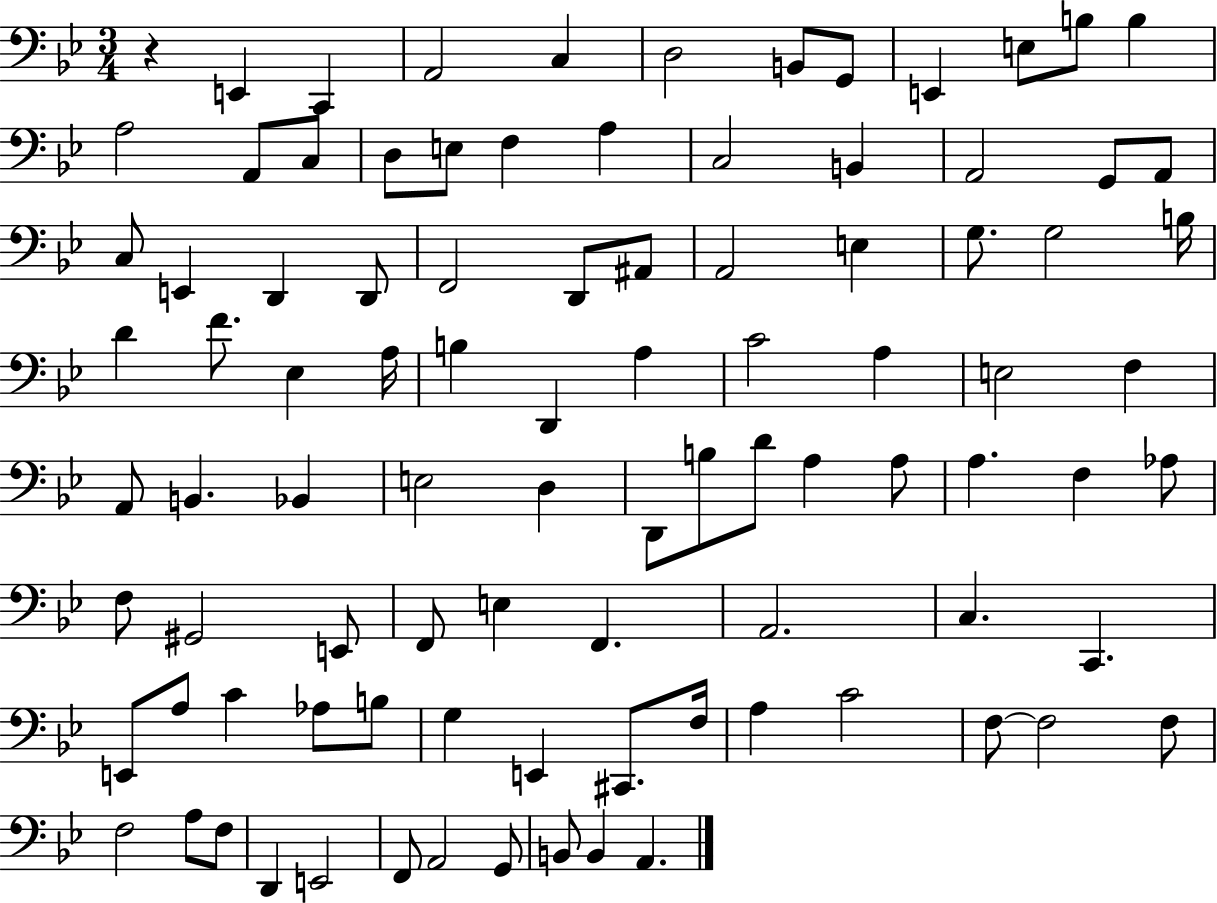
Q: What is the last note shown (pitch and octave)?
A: A2